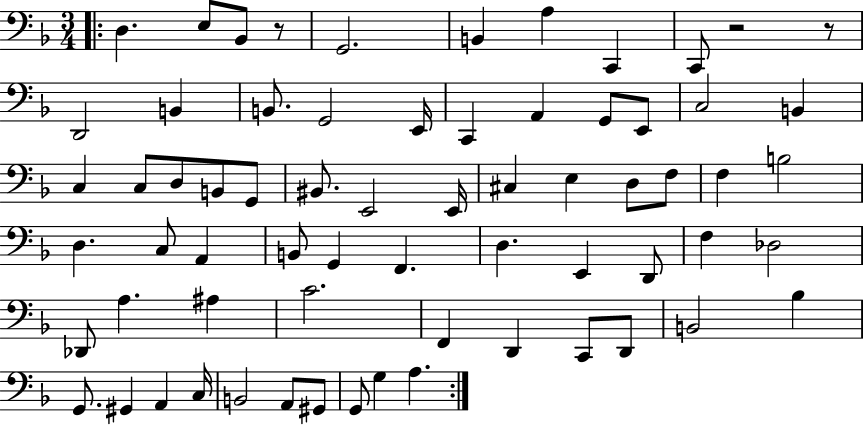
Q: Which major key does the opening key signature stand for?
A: F major